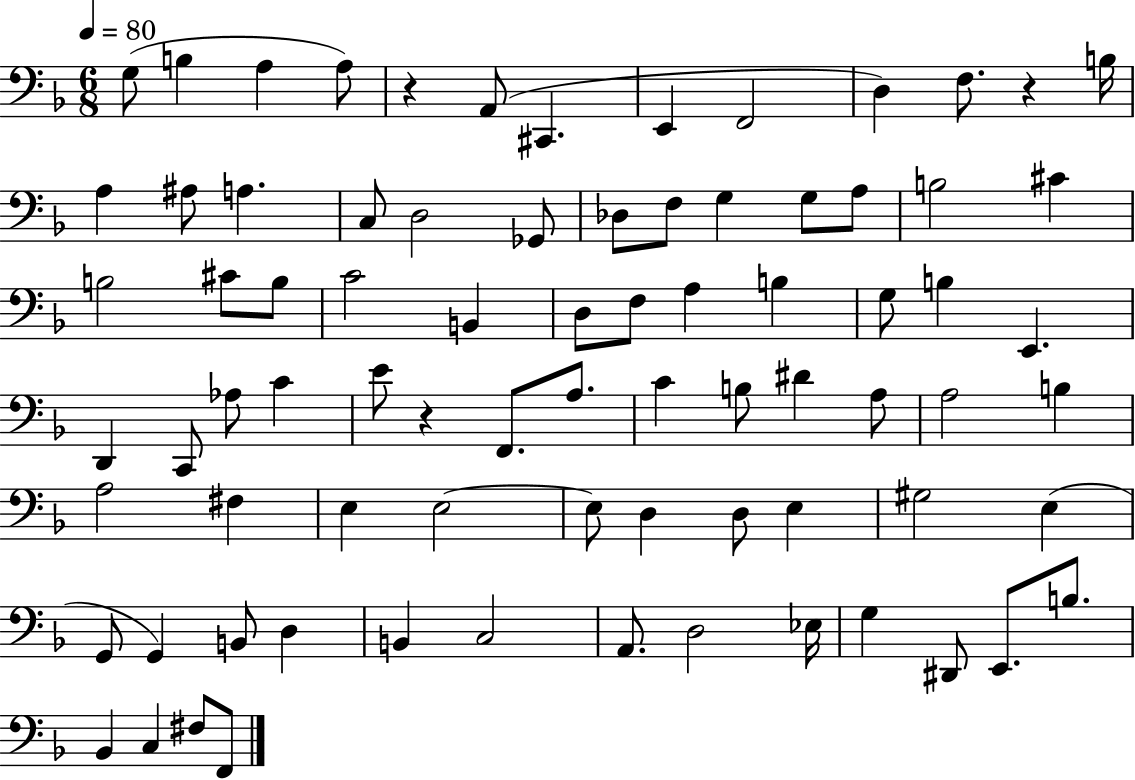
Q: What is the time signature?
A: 6/8